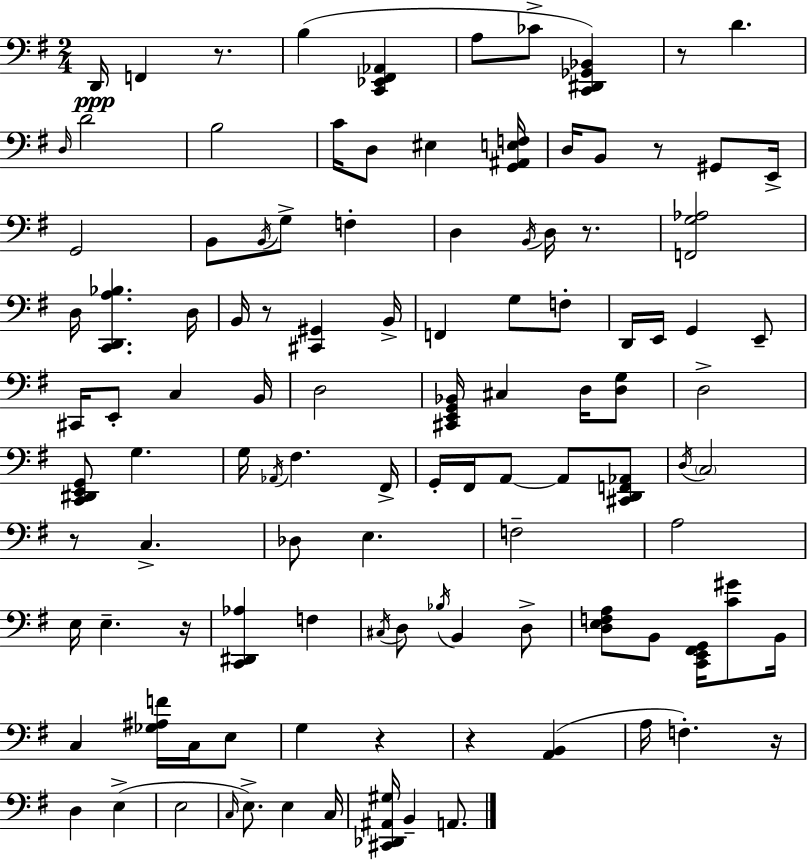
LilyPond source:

{
  \clef bass
  \numericTimeSignature
  \time 2/4
  \key e \minor
  d,16\ppp f,4 r8. | b4( <c, ees, fis, aes,>4 | a8 ces'8-> <c, dis, ges, bes,>4) | r8 d'4. | \break \grace { d16 } d'2 | b2 | c'16 d8 eis4 <g, ais, e f>16 | d16 b,8 r8 gis,8 e,16-> | \break g,2 | b,8 \acciaccatura { b,16 } g8-> f4-. | d4 \acciaccatura { b,16 } d16 r8. | <f, g aes>2 | \break d16 <c, d, a bes>4. d16 | b,16 r8 <cis, gis,>4 b,16-> | f,4 g8 f8-. | d,16 e,16 g,4 e,8-- | \break cis,16 e,8-. c4 b,16 | d2 | <cis, e, g, bes,>16 cis4 d16 <d g>8 | d2-> | \break <c, dis, e, g,>8 g4. | g16 \acciaccatura { aes,16 } fis4. fis,16-> | g,16-. fis,16 a,8~ a,8 <cis, d, f, aes,>8 | \acciaccatura { d16 } \parenthesize c2 | \break r8 c4.-> | des8 e4. | f2-- | a2 | \break e16 e4.-- r16 | <c, dis, aes>4 f4 | \acciaccatura { cis16 } d8 \acciaccatura { bes16 } b,4 d8-> | <d e f a>8 b,8 <c, e, fis, g,>16 <c' gis'>8 b,16 | \break c4 <ges ais f'>16 c16 e8 | g4 r4 | r4 <a, b,>4( | a16 f4.-.) r16 | \break d4 e4->( | e2 | \grace { c16 } e8.->) e4 c16 | <cis, des, ais, gis>16 b,4-- a,8. | \break \bar "|."
}